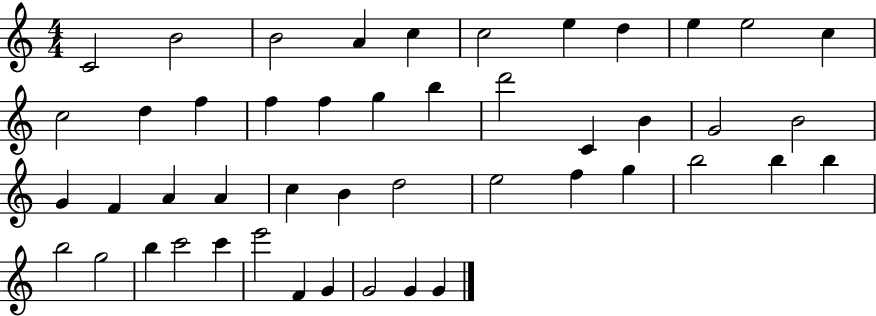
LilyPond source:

{
  \clef treble
  \numericTimeSignature
  \time 4/4
  \key c \major
  c'2 b'2 | b'2 a'4 c''4 | c''2 e''4 d''4 | e''4 e''2 c''4 | \break c''2 d''4 f''4 | f''4 f''4 g''4 b''4 | d'''2 c'4 b'4 | g'2 b'2 | \break g'4 f'4 a'4 a'4 | c''4 b'4 d''2 | e''2 f''4 g''4 | b''2 b''4 b''4 | \break b''2 g''2 | b''4 c'''2 c'''4 | e'''2 f'4 g'4 | g'2 g'4 g'4 | \break \bar "|."
}